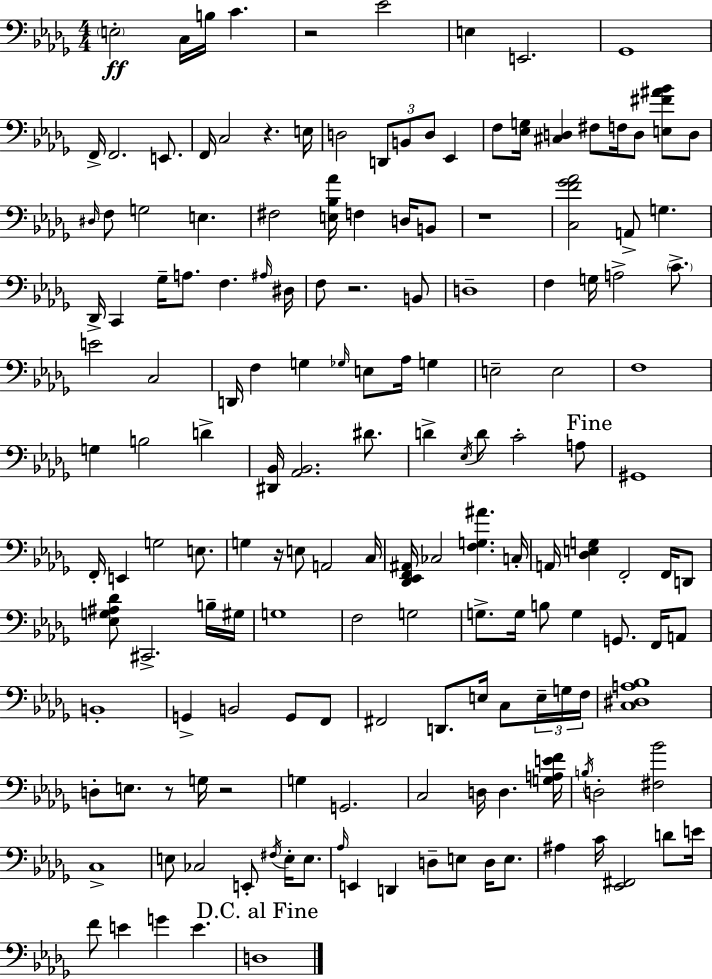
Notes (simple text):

E3/h C3/s B3/s C4/q. R/h Eb4/h E3/q E2/h. Gb2/w F2/s F2/h. E2/e. F2/s C3/h R/q. E3/s D3/h 3(D2/e B2/e D3/e) Eb2/q F3/e [Eb3,G3]/s [C#3,D3]/q F#3/e F3/s D3/e [E3,F#4,A#4,Bb4]/e D3/e {D#3/s} F3/e G3/h E3/q. F#3/h [E3,Bb3,Ab4]/s F3/q D3/s B2/e R/w [C3,F4,Gb4,Ab4]/h A2/e G3/q. Db2/s C2/q Gb3/s A3/e. F3/q. {A#3/s} D#3/s F3/e R/h. B2/e D3/w F3/q G3/s A3/h C4/e. E4/h C3/h D2/s F3/q G3/q {Gb3/s} E3/e Ab3/s G3/q E3/h E3/h F3/w G3/q B3/h D4/q [D#2,Bb2]/s [Ab2,Bb2]/h. D#4/e. D4/q {Eb3/s} D4/e C4/h A3/e G#2/w F2/s E2/q G3/h E3/e. G3/q R/s E3/e A2/h C3/s [Db2,Eb2,F2,A#2]/s Cb3/h [F3,G3,A#4]/q. C3/s A2/s [Db3,E3,G3]/q F2/h F2/s D2/e [Eb3,G3,A#3,Db4]/e C#2/h. B3/s G#3/s G3/w F3/h G3/h G3/e. G3/s B3/e G3/q G2/e. F2/s A2/e B2/w G2/q B2/h G2/e F2/e F#2/h D2/e. E3/s C3/e 3(E3/s G3/s F3/s) [C3,D#3,A3,Bb3]/w D3/e E3/e. R/e G3/s R/h G3/q G2/h. C3/h D3/s D3/q. [G3,A3,E4,F4]/s {B3/s} D3/h [F#3,Bb4]/h C3/w E3/e Cb3/h E2/e {F#3/s} E3/s E3/e. {Ab3/s} E2/q D2/q D3/e E3/e D3/s E3/e. A#3/q C4/s [Eb2,F#2]/h D4/e E4/s F4/e E4/q G4/q E4/q. D3/w